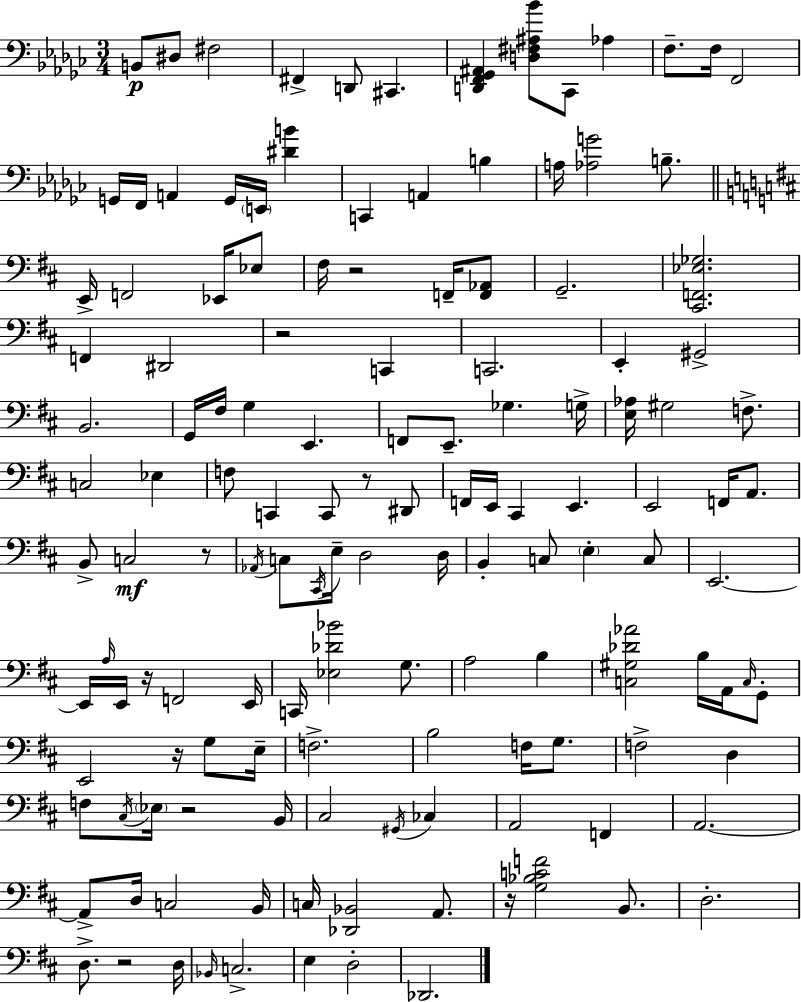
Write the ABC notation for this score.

X:1
T:
M:3/4
L:1/8
K:Ebm clef=bass
!p!=B,, ^D, ^F,4 | !accent!^F,,2 =D,, ^C,,3 | [=D,,F,,G,,^A,,]2 [=D,^F,^A,B] C,, _A,2 | !tenuto!F,3/2 F,/2 F,,4 |
=G,,/2 F,,/2 =A,,2 =G,,/2 =E,,/2 [^D=B]2 | =C,,2 =A,,2 =B,2 | =A,/2 [_A,=G]4 !tenuto!=B,3/2 ||
K:D clef=bass
!accent!E,,/2 =F,,4 _E,,/2 _E, | F,/2 z4 !tenuto!=F,,/2 [=F,,_A,,] | !tenuto!G,,6 | [C,,=F,,_E,_G,]6 |
=F,,2 ^D,,4 | z4 =C,,2 | =C,,6 | .E,,2 !accent!^G,,4 |
B,,6 | G,,/2 F,/2 G,2 E,,3 | =F,, !tenuto!E,,3/2 _G,3 !accent!=G,/2 | [E,_A,]/2 ^G,4 !accent!=F,3/2 |
=C,4 _E,2 | =F, =C,,2 =C,, z ^D,, | =F,,/2 E,,/2 C,,2 E,,3 | E,,4 =F,,/2 A,,3/2 |
!accent!B,, !mf!=C,4 z | {/_A,,/2} =C, {/^C,,/2} !tenuto!E,/2 D,4 D,/2 | .B,,2 =C, .E,2 =C, | E,,6- |
E,,/2 {A,/2} E,,/2 z/2 =F,,4 E,,/2 | =C,,/2 [_E,_D_B]4 G,3/2 | A,4 B,2 | [=C,^G,_D_A]4 B,/2 =A,,/2 {=C,/2} .=G,, |
E,,4 z/2 G, !tenuto!E,/2 | !accent!=F,6 | B,4 =F,/2 G,3/2 | !accent!=F,4 D,2 |
=F, {/C,/2} _E,/2 z4 B,,/2 | C,4 {/^G,,/2} _C,2 | A,,4 =F,,2 | A,,6- |
!accent!A,, D,/2 =C,4 B,,/2 | =C,/2 [_D,,_B,,]4 A,,3/2 | z/2 [G,_B,=C=F]4 =B,,3/2 | .D,6 |
!accent!D,3/2 z4 D,/2 | {_B,,/2} !accent!=C,6 | E,2 .D,4 | _D,,6 |]